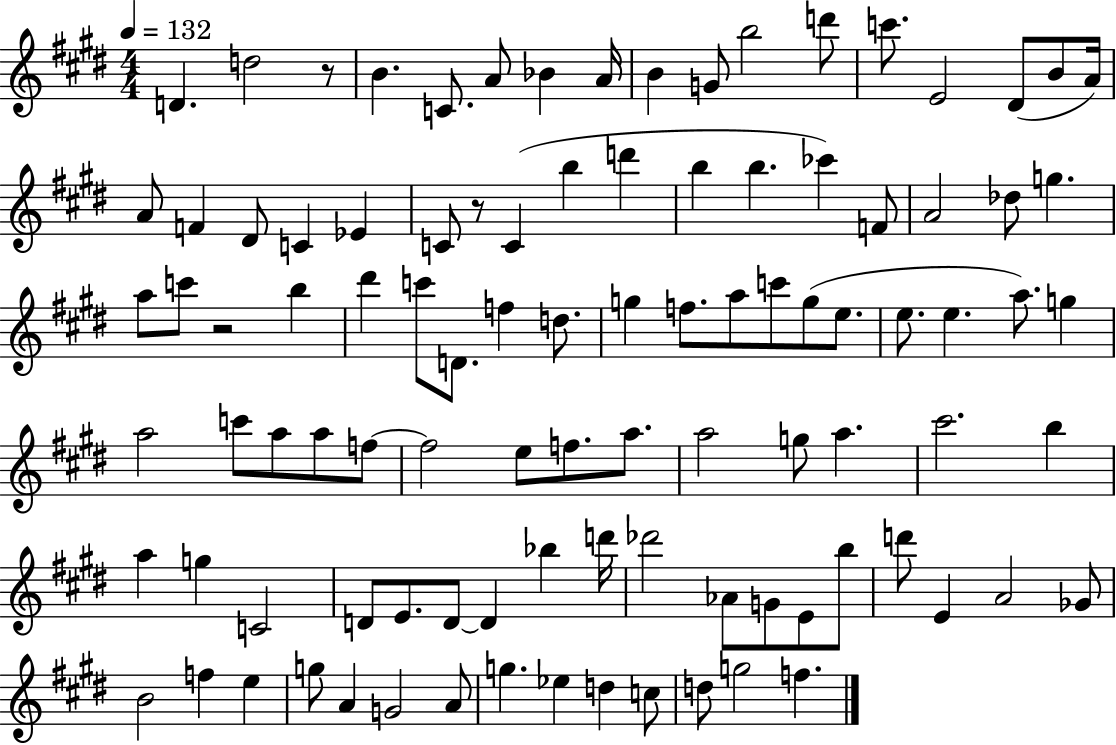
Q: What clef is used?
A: treble